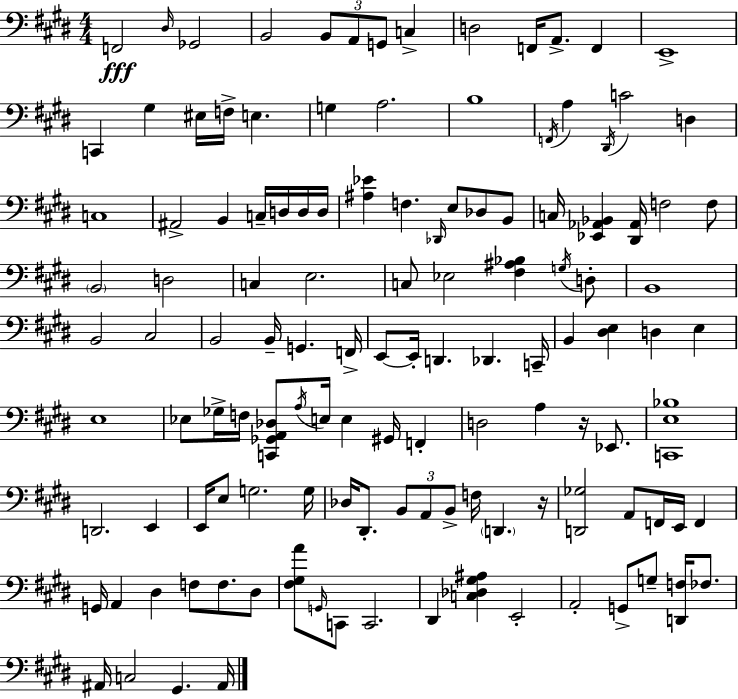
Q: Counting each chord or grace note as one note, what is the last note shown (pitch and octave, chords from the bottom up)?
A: A#2